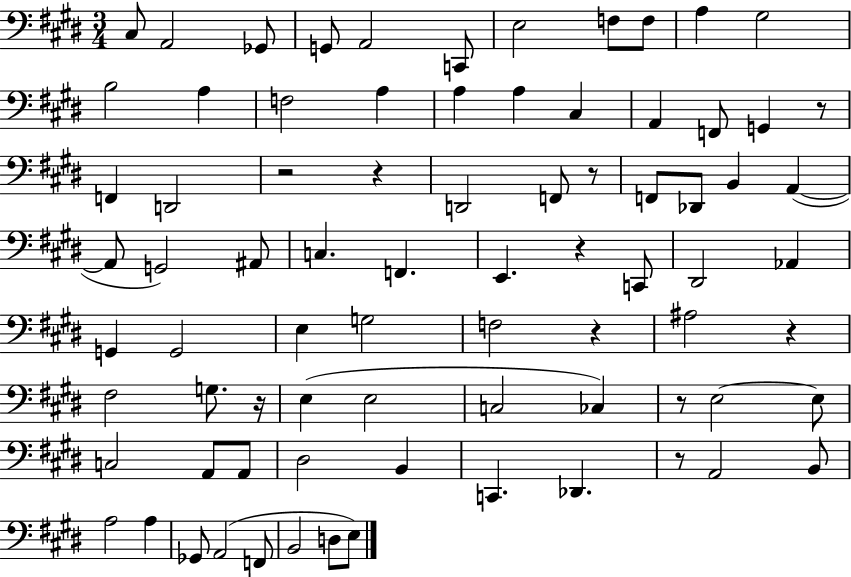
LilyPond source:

{
  \clef bass
  \numericTimeSignature
  \time 3/4
  \key e \major
  cis8 a,2 ges,8 | g,8 a,2 c,8 | e2 f8 f8 | a4 gis2 | \break b2 a4 | f2 a4 | a4 a4 cis4 | a,4 f,8 g,4 r8 | \break f,4 d,2 | r2 r4 | d,2 f,8 r8 | f,8 des,8 b,4 a,4~( | \break a,8 g,2) ais,8 | c4. f,4. | e,4. r4 c,8 | dis,2 aes,4 | \break g,4 g,2 | e4 g2 | f2 r4 | ais2 r4 | \break fis2 g8. r16 | e4( e2 | c2 ces4) | r8 e2~ e8 | \break c2 a,8 a,8 | dis2 b,4 | c,4. des,4. | r8 a,2 b,8 | \break a2 a4 | ges,8 a,2( f,8 | b,2 d8 e8) | \bar "|."
}